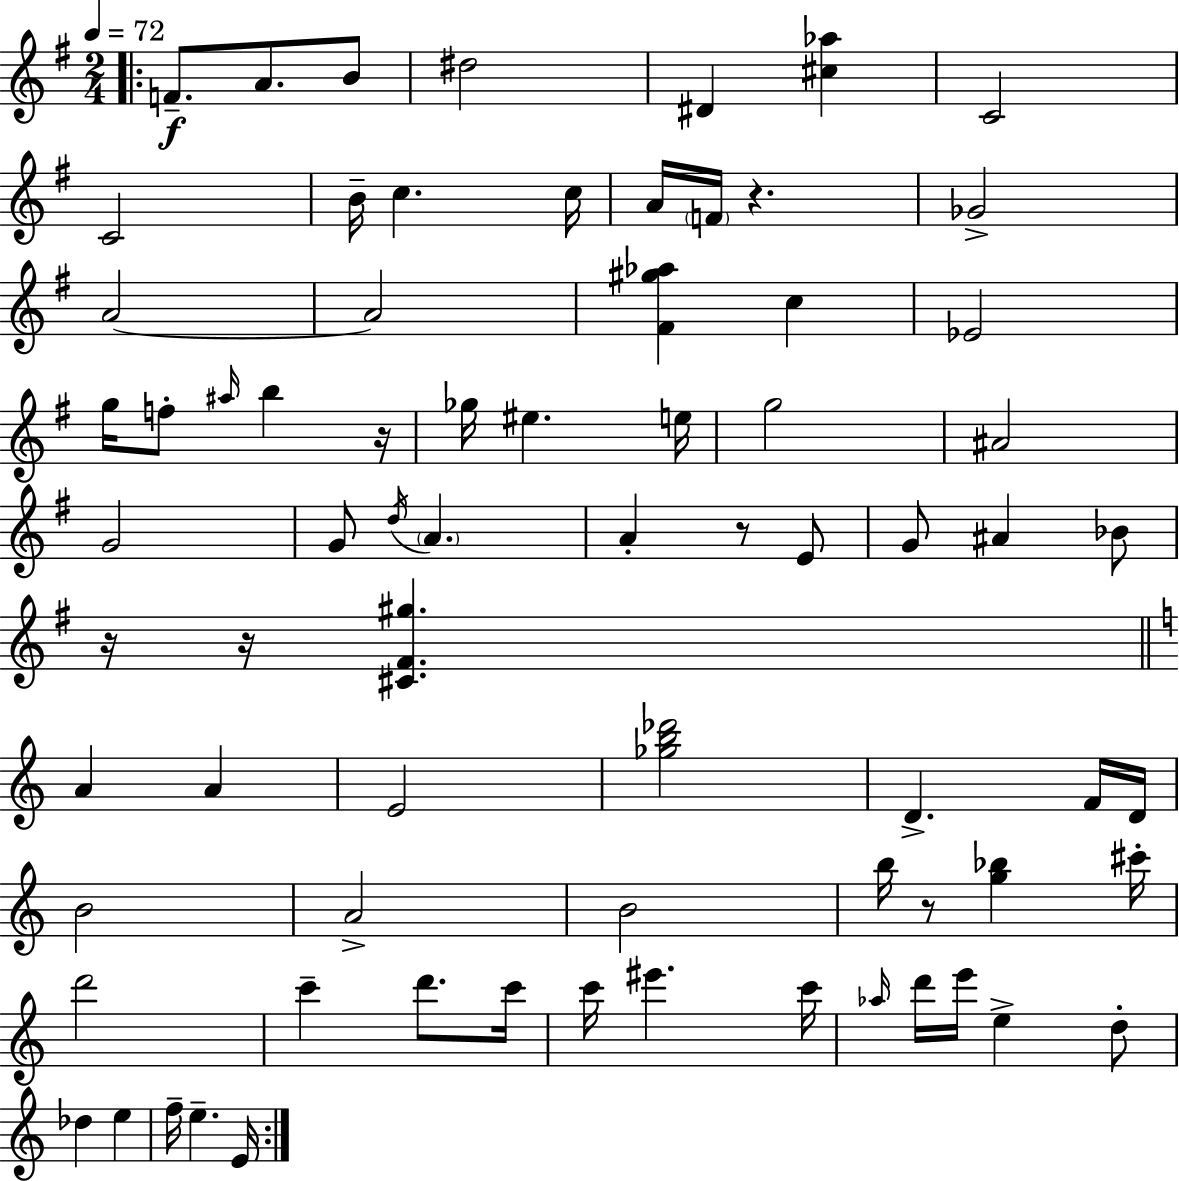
F4/e. A4/e. B4/e D#5/h D#4/q [C#5,Ab5]/q C4/h C4/h B4/s C5/q. C5/s A4/s F4/s R/q. Gb4/h A4/h A4/h [F#4,G#5,Ab5]/q C5/q Eb4/h G5/s F5/e {A#5/s} B5/q R/s Gb5/s E#5/q. E5/s G5/h A#4/h G4/h G4/e {D5/s} A4/q. A4/q R/e E4/e G4/e A#4/q Bb4/e R/s R/s [C#4,F#4,G#5]/q. A4/q A4/q E4/h [Gb5,B5,Db6]/h D4/q. F4/s D4/s B4/h A4/h B4/h B5/s R/e [G5,Bb5]/q C#6/s D6/h C6/q D6/e. C6/s C6/s E#6/q. C6/s {Ab5/s} D6/s E6/s E5/q D5/e Db5/q E5/q F5/s E5/q. E4/s